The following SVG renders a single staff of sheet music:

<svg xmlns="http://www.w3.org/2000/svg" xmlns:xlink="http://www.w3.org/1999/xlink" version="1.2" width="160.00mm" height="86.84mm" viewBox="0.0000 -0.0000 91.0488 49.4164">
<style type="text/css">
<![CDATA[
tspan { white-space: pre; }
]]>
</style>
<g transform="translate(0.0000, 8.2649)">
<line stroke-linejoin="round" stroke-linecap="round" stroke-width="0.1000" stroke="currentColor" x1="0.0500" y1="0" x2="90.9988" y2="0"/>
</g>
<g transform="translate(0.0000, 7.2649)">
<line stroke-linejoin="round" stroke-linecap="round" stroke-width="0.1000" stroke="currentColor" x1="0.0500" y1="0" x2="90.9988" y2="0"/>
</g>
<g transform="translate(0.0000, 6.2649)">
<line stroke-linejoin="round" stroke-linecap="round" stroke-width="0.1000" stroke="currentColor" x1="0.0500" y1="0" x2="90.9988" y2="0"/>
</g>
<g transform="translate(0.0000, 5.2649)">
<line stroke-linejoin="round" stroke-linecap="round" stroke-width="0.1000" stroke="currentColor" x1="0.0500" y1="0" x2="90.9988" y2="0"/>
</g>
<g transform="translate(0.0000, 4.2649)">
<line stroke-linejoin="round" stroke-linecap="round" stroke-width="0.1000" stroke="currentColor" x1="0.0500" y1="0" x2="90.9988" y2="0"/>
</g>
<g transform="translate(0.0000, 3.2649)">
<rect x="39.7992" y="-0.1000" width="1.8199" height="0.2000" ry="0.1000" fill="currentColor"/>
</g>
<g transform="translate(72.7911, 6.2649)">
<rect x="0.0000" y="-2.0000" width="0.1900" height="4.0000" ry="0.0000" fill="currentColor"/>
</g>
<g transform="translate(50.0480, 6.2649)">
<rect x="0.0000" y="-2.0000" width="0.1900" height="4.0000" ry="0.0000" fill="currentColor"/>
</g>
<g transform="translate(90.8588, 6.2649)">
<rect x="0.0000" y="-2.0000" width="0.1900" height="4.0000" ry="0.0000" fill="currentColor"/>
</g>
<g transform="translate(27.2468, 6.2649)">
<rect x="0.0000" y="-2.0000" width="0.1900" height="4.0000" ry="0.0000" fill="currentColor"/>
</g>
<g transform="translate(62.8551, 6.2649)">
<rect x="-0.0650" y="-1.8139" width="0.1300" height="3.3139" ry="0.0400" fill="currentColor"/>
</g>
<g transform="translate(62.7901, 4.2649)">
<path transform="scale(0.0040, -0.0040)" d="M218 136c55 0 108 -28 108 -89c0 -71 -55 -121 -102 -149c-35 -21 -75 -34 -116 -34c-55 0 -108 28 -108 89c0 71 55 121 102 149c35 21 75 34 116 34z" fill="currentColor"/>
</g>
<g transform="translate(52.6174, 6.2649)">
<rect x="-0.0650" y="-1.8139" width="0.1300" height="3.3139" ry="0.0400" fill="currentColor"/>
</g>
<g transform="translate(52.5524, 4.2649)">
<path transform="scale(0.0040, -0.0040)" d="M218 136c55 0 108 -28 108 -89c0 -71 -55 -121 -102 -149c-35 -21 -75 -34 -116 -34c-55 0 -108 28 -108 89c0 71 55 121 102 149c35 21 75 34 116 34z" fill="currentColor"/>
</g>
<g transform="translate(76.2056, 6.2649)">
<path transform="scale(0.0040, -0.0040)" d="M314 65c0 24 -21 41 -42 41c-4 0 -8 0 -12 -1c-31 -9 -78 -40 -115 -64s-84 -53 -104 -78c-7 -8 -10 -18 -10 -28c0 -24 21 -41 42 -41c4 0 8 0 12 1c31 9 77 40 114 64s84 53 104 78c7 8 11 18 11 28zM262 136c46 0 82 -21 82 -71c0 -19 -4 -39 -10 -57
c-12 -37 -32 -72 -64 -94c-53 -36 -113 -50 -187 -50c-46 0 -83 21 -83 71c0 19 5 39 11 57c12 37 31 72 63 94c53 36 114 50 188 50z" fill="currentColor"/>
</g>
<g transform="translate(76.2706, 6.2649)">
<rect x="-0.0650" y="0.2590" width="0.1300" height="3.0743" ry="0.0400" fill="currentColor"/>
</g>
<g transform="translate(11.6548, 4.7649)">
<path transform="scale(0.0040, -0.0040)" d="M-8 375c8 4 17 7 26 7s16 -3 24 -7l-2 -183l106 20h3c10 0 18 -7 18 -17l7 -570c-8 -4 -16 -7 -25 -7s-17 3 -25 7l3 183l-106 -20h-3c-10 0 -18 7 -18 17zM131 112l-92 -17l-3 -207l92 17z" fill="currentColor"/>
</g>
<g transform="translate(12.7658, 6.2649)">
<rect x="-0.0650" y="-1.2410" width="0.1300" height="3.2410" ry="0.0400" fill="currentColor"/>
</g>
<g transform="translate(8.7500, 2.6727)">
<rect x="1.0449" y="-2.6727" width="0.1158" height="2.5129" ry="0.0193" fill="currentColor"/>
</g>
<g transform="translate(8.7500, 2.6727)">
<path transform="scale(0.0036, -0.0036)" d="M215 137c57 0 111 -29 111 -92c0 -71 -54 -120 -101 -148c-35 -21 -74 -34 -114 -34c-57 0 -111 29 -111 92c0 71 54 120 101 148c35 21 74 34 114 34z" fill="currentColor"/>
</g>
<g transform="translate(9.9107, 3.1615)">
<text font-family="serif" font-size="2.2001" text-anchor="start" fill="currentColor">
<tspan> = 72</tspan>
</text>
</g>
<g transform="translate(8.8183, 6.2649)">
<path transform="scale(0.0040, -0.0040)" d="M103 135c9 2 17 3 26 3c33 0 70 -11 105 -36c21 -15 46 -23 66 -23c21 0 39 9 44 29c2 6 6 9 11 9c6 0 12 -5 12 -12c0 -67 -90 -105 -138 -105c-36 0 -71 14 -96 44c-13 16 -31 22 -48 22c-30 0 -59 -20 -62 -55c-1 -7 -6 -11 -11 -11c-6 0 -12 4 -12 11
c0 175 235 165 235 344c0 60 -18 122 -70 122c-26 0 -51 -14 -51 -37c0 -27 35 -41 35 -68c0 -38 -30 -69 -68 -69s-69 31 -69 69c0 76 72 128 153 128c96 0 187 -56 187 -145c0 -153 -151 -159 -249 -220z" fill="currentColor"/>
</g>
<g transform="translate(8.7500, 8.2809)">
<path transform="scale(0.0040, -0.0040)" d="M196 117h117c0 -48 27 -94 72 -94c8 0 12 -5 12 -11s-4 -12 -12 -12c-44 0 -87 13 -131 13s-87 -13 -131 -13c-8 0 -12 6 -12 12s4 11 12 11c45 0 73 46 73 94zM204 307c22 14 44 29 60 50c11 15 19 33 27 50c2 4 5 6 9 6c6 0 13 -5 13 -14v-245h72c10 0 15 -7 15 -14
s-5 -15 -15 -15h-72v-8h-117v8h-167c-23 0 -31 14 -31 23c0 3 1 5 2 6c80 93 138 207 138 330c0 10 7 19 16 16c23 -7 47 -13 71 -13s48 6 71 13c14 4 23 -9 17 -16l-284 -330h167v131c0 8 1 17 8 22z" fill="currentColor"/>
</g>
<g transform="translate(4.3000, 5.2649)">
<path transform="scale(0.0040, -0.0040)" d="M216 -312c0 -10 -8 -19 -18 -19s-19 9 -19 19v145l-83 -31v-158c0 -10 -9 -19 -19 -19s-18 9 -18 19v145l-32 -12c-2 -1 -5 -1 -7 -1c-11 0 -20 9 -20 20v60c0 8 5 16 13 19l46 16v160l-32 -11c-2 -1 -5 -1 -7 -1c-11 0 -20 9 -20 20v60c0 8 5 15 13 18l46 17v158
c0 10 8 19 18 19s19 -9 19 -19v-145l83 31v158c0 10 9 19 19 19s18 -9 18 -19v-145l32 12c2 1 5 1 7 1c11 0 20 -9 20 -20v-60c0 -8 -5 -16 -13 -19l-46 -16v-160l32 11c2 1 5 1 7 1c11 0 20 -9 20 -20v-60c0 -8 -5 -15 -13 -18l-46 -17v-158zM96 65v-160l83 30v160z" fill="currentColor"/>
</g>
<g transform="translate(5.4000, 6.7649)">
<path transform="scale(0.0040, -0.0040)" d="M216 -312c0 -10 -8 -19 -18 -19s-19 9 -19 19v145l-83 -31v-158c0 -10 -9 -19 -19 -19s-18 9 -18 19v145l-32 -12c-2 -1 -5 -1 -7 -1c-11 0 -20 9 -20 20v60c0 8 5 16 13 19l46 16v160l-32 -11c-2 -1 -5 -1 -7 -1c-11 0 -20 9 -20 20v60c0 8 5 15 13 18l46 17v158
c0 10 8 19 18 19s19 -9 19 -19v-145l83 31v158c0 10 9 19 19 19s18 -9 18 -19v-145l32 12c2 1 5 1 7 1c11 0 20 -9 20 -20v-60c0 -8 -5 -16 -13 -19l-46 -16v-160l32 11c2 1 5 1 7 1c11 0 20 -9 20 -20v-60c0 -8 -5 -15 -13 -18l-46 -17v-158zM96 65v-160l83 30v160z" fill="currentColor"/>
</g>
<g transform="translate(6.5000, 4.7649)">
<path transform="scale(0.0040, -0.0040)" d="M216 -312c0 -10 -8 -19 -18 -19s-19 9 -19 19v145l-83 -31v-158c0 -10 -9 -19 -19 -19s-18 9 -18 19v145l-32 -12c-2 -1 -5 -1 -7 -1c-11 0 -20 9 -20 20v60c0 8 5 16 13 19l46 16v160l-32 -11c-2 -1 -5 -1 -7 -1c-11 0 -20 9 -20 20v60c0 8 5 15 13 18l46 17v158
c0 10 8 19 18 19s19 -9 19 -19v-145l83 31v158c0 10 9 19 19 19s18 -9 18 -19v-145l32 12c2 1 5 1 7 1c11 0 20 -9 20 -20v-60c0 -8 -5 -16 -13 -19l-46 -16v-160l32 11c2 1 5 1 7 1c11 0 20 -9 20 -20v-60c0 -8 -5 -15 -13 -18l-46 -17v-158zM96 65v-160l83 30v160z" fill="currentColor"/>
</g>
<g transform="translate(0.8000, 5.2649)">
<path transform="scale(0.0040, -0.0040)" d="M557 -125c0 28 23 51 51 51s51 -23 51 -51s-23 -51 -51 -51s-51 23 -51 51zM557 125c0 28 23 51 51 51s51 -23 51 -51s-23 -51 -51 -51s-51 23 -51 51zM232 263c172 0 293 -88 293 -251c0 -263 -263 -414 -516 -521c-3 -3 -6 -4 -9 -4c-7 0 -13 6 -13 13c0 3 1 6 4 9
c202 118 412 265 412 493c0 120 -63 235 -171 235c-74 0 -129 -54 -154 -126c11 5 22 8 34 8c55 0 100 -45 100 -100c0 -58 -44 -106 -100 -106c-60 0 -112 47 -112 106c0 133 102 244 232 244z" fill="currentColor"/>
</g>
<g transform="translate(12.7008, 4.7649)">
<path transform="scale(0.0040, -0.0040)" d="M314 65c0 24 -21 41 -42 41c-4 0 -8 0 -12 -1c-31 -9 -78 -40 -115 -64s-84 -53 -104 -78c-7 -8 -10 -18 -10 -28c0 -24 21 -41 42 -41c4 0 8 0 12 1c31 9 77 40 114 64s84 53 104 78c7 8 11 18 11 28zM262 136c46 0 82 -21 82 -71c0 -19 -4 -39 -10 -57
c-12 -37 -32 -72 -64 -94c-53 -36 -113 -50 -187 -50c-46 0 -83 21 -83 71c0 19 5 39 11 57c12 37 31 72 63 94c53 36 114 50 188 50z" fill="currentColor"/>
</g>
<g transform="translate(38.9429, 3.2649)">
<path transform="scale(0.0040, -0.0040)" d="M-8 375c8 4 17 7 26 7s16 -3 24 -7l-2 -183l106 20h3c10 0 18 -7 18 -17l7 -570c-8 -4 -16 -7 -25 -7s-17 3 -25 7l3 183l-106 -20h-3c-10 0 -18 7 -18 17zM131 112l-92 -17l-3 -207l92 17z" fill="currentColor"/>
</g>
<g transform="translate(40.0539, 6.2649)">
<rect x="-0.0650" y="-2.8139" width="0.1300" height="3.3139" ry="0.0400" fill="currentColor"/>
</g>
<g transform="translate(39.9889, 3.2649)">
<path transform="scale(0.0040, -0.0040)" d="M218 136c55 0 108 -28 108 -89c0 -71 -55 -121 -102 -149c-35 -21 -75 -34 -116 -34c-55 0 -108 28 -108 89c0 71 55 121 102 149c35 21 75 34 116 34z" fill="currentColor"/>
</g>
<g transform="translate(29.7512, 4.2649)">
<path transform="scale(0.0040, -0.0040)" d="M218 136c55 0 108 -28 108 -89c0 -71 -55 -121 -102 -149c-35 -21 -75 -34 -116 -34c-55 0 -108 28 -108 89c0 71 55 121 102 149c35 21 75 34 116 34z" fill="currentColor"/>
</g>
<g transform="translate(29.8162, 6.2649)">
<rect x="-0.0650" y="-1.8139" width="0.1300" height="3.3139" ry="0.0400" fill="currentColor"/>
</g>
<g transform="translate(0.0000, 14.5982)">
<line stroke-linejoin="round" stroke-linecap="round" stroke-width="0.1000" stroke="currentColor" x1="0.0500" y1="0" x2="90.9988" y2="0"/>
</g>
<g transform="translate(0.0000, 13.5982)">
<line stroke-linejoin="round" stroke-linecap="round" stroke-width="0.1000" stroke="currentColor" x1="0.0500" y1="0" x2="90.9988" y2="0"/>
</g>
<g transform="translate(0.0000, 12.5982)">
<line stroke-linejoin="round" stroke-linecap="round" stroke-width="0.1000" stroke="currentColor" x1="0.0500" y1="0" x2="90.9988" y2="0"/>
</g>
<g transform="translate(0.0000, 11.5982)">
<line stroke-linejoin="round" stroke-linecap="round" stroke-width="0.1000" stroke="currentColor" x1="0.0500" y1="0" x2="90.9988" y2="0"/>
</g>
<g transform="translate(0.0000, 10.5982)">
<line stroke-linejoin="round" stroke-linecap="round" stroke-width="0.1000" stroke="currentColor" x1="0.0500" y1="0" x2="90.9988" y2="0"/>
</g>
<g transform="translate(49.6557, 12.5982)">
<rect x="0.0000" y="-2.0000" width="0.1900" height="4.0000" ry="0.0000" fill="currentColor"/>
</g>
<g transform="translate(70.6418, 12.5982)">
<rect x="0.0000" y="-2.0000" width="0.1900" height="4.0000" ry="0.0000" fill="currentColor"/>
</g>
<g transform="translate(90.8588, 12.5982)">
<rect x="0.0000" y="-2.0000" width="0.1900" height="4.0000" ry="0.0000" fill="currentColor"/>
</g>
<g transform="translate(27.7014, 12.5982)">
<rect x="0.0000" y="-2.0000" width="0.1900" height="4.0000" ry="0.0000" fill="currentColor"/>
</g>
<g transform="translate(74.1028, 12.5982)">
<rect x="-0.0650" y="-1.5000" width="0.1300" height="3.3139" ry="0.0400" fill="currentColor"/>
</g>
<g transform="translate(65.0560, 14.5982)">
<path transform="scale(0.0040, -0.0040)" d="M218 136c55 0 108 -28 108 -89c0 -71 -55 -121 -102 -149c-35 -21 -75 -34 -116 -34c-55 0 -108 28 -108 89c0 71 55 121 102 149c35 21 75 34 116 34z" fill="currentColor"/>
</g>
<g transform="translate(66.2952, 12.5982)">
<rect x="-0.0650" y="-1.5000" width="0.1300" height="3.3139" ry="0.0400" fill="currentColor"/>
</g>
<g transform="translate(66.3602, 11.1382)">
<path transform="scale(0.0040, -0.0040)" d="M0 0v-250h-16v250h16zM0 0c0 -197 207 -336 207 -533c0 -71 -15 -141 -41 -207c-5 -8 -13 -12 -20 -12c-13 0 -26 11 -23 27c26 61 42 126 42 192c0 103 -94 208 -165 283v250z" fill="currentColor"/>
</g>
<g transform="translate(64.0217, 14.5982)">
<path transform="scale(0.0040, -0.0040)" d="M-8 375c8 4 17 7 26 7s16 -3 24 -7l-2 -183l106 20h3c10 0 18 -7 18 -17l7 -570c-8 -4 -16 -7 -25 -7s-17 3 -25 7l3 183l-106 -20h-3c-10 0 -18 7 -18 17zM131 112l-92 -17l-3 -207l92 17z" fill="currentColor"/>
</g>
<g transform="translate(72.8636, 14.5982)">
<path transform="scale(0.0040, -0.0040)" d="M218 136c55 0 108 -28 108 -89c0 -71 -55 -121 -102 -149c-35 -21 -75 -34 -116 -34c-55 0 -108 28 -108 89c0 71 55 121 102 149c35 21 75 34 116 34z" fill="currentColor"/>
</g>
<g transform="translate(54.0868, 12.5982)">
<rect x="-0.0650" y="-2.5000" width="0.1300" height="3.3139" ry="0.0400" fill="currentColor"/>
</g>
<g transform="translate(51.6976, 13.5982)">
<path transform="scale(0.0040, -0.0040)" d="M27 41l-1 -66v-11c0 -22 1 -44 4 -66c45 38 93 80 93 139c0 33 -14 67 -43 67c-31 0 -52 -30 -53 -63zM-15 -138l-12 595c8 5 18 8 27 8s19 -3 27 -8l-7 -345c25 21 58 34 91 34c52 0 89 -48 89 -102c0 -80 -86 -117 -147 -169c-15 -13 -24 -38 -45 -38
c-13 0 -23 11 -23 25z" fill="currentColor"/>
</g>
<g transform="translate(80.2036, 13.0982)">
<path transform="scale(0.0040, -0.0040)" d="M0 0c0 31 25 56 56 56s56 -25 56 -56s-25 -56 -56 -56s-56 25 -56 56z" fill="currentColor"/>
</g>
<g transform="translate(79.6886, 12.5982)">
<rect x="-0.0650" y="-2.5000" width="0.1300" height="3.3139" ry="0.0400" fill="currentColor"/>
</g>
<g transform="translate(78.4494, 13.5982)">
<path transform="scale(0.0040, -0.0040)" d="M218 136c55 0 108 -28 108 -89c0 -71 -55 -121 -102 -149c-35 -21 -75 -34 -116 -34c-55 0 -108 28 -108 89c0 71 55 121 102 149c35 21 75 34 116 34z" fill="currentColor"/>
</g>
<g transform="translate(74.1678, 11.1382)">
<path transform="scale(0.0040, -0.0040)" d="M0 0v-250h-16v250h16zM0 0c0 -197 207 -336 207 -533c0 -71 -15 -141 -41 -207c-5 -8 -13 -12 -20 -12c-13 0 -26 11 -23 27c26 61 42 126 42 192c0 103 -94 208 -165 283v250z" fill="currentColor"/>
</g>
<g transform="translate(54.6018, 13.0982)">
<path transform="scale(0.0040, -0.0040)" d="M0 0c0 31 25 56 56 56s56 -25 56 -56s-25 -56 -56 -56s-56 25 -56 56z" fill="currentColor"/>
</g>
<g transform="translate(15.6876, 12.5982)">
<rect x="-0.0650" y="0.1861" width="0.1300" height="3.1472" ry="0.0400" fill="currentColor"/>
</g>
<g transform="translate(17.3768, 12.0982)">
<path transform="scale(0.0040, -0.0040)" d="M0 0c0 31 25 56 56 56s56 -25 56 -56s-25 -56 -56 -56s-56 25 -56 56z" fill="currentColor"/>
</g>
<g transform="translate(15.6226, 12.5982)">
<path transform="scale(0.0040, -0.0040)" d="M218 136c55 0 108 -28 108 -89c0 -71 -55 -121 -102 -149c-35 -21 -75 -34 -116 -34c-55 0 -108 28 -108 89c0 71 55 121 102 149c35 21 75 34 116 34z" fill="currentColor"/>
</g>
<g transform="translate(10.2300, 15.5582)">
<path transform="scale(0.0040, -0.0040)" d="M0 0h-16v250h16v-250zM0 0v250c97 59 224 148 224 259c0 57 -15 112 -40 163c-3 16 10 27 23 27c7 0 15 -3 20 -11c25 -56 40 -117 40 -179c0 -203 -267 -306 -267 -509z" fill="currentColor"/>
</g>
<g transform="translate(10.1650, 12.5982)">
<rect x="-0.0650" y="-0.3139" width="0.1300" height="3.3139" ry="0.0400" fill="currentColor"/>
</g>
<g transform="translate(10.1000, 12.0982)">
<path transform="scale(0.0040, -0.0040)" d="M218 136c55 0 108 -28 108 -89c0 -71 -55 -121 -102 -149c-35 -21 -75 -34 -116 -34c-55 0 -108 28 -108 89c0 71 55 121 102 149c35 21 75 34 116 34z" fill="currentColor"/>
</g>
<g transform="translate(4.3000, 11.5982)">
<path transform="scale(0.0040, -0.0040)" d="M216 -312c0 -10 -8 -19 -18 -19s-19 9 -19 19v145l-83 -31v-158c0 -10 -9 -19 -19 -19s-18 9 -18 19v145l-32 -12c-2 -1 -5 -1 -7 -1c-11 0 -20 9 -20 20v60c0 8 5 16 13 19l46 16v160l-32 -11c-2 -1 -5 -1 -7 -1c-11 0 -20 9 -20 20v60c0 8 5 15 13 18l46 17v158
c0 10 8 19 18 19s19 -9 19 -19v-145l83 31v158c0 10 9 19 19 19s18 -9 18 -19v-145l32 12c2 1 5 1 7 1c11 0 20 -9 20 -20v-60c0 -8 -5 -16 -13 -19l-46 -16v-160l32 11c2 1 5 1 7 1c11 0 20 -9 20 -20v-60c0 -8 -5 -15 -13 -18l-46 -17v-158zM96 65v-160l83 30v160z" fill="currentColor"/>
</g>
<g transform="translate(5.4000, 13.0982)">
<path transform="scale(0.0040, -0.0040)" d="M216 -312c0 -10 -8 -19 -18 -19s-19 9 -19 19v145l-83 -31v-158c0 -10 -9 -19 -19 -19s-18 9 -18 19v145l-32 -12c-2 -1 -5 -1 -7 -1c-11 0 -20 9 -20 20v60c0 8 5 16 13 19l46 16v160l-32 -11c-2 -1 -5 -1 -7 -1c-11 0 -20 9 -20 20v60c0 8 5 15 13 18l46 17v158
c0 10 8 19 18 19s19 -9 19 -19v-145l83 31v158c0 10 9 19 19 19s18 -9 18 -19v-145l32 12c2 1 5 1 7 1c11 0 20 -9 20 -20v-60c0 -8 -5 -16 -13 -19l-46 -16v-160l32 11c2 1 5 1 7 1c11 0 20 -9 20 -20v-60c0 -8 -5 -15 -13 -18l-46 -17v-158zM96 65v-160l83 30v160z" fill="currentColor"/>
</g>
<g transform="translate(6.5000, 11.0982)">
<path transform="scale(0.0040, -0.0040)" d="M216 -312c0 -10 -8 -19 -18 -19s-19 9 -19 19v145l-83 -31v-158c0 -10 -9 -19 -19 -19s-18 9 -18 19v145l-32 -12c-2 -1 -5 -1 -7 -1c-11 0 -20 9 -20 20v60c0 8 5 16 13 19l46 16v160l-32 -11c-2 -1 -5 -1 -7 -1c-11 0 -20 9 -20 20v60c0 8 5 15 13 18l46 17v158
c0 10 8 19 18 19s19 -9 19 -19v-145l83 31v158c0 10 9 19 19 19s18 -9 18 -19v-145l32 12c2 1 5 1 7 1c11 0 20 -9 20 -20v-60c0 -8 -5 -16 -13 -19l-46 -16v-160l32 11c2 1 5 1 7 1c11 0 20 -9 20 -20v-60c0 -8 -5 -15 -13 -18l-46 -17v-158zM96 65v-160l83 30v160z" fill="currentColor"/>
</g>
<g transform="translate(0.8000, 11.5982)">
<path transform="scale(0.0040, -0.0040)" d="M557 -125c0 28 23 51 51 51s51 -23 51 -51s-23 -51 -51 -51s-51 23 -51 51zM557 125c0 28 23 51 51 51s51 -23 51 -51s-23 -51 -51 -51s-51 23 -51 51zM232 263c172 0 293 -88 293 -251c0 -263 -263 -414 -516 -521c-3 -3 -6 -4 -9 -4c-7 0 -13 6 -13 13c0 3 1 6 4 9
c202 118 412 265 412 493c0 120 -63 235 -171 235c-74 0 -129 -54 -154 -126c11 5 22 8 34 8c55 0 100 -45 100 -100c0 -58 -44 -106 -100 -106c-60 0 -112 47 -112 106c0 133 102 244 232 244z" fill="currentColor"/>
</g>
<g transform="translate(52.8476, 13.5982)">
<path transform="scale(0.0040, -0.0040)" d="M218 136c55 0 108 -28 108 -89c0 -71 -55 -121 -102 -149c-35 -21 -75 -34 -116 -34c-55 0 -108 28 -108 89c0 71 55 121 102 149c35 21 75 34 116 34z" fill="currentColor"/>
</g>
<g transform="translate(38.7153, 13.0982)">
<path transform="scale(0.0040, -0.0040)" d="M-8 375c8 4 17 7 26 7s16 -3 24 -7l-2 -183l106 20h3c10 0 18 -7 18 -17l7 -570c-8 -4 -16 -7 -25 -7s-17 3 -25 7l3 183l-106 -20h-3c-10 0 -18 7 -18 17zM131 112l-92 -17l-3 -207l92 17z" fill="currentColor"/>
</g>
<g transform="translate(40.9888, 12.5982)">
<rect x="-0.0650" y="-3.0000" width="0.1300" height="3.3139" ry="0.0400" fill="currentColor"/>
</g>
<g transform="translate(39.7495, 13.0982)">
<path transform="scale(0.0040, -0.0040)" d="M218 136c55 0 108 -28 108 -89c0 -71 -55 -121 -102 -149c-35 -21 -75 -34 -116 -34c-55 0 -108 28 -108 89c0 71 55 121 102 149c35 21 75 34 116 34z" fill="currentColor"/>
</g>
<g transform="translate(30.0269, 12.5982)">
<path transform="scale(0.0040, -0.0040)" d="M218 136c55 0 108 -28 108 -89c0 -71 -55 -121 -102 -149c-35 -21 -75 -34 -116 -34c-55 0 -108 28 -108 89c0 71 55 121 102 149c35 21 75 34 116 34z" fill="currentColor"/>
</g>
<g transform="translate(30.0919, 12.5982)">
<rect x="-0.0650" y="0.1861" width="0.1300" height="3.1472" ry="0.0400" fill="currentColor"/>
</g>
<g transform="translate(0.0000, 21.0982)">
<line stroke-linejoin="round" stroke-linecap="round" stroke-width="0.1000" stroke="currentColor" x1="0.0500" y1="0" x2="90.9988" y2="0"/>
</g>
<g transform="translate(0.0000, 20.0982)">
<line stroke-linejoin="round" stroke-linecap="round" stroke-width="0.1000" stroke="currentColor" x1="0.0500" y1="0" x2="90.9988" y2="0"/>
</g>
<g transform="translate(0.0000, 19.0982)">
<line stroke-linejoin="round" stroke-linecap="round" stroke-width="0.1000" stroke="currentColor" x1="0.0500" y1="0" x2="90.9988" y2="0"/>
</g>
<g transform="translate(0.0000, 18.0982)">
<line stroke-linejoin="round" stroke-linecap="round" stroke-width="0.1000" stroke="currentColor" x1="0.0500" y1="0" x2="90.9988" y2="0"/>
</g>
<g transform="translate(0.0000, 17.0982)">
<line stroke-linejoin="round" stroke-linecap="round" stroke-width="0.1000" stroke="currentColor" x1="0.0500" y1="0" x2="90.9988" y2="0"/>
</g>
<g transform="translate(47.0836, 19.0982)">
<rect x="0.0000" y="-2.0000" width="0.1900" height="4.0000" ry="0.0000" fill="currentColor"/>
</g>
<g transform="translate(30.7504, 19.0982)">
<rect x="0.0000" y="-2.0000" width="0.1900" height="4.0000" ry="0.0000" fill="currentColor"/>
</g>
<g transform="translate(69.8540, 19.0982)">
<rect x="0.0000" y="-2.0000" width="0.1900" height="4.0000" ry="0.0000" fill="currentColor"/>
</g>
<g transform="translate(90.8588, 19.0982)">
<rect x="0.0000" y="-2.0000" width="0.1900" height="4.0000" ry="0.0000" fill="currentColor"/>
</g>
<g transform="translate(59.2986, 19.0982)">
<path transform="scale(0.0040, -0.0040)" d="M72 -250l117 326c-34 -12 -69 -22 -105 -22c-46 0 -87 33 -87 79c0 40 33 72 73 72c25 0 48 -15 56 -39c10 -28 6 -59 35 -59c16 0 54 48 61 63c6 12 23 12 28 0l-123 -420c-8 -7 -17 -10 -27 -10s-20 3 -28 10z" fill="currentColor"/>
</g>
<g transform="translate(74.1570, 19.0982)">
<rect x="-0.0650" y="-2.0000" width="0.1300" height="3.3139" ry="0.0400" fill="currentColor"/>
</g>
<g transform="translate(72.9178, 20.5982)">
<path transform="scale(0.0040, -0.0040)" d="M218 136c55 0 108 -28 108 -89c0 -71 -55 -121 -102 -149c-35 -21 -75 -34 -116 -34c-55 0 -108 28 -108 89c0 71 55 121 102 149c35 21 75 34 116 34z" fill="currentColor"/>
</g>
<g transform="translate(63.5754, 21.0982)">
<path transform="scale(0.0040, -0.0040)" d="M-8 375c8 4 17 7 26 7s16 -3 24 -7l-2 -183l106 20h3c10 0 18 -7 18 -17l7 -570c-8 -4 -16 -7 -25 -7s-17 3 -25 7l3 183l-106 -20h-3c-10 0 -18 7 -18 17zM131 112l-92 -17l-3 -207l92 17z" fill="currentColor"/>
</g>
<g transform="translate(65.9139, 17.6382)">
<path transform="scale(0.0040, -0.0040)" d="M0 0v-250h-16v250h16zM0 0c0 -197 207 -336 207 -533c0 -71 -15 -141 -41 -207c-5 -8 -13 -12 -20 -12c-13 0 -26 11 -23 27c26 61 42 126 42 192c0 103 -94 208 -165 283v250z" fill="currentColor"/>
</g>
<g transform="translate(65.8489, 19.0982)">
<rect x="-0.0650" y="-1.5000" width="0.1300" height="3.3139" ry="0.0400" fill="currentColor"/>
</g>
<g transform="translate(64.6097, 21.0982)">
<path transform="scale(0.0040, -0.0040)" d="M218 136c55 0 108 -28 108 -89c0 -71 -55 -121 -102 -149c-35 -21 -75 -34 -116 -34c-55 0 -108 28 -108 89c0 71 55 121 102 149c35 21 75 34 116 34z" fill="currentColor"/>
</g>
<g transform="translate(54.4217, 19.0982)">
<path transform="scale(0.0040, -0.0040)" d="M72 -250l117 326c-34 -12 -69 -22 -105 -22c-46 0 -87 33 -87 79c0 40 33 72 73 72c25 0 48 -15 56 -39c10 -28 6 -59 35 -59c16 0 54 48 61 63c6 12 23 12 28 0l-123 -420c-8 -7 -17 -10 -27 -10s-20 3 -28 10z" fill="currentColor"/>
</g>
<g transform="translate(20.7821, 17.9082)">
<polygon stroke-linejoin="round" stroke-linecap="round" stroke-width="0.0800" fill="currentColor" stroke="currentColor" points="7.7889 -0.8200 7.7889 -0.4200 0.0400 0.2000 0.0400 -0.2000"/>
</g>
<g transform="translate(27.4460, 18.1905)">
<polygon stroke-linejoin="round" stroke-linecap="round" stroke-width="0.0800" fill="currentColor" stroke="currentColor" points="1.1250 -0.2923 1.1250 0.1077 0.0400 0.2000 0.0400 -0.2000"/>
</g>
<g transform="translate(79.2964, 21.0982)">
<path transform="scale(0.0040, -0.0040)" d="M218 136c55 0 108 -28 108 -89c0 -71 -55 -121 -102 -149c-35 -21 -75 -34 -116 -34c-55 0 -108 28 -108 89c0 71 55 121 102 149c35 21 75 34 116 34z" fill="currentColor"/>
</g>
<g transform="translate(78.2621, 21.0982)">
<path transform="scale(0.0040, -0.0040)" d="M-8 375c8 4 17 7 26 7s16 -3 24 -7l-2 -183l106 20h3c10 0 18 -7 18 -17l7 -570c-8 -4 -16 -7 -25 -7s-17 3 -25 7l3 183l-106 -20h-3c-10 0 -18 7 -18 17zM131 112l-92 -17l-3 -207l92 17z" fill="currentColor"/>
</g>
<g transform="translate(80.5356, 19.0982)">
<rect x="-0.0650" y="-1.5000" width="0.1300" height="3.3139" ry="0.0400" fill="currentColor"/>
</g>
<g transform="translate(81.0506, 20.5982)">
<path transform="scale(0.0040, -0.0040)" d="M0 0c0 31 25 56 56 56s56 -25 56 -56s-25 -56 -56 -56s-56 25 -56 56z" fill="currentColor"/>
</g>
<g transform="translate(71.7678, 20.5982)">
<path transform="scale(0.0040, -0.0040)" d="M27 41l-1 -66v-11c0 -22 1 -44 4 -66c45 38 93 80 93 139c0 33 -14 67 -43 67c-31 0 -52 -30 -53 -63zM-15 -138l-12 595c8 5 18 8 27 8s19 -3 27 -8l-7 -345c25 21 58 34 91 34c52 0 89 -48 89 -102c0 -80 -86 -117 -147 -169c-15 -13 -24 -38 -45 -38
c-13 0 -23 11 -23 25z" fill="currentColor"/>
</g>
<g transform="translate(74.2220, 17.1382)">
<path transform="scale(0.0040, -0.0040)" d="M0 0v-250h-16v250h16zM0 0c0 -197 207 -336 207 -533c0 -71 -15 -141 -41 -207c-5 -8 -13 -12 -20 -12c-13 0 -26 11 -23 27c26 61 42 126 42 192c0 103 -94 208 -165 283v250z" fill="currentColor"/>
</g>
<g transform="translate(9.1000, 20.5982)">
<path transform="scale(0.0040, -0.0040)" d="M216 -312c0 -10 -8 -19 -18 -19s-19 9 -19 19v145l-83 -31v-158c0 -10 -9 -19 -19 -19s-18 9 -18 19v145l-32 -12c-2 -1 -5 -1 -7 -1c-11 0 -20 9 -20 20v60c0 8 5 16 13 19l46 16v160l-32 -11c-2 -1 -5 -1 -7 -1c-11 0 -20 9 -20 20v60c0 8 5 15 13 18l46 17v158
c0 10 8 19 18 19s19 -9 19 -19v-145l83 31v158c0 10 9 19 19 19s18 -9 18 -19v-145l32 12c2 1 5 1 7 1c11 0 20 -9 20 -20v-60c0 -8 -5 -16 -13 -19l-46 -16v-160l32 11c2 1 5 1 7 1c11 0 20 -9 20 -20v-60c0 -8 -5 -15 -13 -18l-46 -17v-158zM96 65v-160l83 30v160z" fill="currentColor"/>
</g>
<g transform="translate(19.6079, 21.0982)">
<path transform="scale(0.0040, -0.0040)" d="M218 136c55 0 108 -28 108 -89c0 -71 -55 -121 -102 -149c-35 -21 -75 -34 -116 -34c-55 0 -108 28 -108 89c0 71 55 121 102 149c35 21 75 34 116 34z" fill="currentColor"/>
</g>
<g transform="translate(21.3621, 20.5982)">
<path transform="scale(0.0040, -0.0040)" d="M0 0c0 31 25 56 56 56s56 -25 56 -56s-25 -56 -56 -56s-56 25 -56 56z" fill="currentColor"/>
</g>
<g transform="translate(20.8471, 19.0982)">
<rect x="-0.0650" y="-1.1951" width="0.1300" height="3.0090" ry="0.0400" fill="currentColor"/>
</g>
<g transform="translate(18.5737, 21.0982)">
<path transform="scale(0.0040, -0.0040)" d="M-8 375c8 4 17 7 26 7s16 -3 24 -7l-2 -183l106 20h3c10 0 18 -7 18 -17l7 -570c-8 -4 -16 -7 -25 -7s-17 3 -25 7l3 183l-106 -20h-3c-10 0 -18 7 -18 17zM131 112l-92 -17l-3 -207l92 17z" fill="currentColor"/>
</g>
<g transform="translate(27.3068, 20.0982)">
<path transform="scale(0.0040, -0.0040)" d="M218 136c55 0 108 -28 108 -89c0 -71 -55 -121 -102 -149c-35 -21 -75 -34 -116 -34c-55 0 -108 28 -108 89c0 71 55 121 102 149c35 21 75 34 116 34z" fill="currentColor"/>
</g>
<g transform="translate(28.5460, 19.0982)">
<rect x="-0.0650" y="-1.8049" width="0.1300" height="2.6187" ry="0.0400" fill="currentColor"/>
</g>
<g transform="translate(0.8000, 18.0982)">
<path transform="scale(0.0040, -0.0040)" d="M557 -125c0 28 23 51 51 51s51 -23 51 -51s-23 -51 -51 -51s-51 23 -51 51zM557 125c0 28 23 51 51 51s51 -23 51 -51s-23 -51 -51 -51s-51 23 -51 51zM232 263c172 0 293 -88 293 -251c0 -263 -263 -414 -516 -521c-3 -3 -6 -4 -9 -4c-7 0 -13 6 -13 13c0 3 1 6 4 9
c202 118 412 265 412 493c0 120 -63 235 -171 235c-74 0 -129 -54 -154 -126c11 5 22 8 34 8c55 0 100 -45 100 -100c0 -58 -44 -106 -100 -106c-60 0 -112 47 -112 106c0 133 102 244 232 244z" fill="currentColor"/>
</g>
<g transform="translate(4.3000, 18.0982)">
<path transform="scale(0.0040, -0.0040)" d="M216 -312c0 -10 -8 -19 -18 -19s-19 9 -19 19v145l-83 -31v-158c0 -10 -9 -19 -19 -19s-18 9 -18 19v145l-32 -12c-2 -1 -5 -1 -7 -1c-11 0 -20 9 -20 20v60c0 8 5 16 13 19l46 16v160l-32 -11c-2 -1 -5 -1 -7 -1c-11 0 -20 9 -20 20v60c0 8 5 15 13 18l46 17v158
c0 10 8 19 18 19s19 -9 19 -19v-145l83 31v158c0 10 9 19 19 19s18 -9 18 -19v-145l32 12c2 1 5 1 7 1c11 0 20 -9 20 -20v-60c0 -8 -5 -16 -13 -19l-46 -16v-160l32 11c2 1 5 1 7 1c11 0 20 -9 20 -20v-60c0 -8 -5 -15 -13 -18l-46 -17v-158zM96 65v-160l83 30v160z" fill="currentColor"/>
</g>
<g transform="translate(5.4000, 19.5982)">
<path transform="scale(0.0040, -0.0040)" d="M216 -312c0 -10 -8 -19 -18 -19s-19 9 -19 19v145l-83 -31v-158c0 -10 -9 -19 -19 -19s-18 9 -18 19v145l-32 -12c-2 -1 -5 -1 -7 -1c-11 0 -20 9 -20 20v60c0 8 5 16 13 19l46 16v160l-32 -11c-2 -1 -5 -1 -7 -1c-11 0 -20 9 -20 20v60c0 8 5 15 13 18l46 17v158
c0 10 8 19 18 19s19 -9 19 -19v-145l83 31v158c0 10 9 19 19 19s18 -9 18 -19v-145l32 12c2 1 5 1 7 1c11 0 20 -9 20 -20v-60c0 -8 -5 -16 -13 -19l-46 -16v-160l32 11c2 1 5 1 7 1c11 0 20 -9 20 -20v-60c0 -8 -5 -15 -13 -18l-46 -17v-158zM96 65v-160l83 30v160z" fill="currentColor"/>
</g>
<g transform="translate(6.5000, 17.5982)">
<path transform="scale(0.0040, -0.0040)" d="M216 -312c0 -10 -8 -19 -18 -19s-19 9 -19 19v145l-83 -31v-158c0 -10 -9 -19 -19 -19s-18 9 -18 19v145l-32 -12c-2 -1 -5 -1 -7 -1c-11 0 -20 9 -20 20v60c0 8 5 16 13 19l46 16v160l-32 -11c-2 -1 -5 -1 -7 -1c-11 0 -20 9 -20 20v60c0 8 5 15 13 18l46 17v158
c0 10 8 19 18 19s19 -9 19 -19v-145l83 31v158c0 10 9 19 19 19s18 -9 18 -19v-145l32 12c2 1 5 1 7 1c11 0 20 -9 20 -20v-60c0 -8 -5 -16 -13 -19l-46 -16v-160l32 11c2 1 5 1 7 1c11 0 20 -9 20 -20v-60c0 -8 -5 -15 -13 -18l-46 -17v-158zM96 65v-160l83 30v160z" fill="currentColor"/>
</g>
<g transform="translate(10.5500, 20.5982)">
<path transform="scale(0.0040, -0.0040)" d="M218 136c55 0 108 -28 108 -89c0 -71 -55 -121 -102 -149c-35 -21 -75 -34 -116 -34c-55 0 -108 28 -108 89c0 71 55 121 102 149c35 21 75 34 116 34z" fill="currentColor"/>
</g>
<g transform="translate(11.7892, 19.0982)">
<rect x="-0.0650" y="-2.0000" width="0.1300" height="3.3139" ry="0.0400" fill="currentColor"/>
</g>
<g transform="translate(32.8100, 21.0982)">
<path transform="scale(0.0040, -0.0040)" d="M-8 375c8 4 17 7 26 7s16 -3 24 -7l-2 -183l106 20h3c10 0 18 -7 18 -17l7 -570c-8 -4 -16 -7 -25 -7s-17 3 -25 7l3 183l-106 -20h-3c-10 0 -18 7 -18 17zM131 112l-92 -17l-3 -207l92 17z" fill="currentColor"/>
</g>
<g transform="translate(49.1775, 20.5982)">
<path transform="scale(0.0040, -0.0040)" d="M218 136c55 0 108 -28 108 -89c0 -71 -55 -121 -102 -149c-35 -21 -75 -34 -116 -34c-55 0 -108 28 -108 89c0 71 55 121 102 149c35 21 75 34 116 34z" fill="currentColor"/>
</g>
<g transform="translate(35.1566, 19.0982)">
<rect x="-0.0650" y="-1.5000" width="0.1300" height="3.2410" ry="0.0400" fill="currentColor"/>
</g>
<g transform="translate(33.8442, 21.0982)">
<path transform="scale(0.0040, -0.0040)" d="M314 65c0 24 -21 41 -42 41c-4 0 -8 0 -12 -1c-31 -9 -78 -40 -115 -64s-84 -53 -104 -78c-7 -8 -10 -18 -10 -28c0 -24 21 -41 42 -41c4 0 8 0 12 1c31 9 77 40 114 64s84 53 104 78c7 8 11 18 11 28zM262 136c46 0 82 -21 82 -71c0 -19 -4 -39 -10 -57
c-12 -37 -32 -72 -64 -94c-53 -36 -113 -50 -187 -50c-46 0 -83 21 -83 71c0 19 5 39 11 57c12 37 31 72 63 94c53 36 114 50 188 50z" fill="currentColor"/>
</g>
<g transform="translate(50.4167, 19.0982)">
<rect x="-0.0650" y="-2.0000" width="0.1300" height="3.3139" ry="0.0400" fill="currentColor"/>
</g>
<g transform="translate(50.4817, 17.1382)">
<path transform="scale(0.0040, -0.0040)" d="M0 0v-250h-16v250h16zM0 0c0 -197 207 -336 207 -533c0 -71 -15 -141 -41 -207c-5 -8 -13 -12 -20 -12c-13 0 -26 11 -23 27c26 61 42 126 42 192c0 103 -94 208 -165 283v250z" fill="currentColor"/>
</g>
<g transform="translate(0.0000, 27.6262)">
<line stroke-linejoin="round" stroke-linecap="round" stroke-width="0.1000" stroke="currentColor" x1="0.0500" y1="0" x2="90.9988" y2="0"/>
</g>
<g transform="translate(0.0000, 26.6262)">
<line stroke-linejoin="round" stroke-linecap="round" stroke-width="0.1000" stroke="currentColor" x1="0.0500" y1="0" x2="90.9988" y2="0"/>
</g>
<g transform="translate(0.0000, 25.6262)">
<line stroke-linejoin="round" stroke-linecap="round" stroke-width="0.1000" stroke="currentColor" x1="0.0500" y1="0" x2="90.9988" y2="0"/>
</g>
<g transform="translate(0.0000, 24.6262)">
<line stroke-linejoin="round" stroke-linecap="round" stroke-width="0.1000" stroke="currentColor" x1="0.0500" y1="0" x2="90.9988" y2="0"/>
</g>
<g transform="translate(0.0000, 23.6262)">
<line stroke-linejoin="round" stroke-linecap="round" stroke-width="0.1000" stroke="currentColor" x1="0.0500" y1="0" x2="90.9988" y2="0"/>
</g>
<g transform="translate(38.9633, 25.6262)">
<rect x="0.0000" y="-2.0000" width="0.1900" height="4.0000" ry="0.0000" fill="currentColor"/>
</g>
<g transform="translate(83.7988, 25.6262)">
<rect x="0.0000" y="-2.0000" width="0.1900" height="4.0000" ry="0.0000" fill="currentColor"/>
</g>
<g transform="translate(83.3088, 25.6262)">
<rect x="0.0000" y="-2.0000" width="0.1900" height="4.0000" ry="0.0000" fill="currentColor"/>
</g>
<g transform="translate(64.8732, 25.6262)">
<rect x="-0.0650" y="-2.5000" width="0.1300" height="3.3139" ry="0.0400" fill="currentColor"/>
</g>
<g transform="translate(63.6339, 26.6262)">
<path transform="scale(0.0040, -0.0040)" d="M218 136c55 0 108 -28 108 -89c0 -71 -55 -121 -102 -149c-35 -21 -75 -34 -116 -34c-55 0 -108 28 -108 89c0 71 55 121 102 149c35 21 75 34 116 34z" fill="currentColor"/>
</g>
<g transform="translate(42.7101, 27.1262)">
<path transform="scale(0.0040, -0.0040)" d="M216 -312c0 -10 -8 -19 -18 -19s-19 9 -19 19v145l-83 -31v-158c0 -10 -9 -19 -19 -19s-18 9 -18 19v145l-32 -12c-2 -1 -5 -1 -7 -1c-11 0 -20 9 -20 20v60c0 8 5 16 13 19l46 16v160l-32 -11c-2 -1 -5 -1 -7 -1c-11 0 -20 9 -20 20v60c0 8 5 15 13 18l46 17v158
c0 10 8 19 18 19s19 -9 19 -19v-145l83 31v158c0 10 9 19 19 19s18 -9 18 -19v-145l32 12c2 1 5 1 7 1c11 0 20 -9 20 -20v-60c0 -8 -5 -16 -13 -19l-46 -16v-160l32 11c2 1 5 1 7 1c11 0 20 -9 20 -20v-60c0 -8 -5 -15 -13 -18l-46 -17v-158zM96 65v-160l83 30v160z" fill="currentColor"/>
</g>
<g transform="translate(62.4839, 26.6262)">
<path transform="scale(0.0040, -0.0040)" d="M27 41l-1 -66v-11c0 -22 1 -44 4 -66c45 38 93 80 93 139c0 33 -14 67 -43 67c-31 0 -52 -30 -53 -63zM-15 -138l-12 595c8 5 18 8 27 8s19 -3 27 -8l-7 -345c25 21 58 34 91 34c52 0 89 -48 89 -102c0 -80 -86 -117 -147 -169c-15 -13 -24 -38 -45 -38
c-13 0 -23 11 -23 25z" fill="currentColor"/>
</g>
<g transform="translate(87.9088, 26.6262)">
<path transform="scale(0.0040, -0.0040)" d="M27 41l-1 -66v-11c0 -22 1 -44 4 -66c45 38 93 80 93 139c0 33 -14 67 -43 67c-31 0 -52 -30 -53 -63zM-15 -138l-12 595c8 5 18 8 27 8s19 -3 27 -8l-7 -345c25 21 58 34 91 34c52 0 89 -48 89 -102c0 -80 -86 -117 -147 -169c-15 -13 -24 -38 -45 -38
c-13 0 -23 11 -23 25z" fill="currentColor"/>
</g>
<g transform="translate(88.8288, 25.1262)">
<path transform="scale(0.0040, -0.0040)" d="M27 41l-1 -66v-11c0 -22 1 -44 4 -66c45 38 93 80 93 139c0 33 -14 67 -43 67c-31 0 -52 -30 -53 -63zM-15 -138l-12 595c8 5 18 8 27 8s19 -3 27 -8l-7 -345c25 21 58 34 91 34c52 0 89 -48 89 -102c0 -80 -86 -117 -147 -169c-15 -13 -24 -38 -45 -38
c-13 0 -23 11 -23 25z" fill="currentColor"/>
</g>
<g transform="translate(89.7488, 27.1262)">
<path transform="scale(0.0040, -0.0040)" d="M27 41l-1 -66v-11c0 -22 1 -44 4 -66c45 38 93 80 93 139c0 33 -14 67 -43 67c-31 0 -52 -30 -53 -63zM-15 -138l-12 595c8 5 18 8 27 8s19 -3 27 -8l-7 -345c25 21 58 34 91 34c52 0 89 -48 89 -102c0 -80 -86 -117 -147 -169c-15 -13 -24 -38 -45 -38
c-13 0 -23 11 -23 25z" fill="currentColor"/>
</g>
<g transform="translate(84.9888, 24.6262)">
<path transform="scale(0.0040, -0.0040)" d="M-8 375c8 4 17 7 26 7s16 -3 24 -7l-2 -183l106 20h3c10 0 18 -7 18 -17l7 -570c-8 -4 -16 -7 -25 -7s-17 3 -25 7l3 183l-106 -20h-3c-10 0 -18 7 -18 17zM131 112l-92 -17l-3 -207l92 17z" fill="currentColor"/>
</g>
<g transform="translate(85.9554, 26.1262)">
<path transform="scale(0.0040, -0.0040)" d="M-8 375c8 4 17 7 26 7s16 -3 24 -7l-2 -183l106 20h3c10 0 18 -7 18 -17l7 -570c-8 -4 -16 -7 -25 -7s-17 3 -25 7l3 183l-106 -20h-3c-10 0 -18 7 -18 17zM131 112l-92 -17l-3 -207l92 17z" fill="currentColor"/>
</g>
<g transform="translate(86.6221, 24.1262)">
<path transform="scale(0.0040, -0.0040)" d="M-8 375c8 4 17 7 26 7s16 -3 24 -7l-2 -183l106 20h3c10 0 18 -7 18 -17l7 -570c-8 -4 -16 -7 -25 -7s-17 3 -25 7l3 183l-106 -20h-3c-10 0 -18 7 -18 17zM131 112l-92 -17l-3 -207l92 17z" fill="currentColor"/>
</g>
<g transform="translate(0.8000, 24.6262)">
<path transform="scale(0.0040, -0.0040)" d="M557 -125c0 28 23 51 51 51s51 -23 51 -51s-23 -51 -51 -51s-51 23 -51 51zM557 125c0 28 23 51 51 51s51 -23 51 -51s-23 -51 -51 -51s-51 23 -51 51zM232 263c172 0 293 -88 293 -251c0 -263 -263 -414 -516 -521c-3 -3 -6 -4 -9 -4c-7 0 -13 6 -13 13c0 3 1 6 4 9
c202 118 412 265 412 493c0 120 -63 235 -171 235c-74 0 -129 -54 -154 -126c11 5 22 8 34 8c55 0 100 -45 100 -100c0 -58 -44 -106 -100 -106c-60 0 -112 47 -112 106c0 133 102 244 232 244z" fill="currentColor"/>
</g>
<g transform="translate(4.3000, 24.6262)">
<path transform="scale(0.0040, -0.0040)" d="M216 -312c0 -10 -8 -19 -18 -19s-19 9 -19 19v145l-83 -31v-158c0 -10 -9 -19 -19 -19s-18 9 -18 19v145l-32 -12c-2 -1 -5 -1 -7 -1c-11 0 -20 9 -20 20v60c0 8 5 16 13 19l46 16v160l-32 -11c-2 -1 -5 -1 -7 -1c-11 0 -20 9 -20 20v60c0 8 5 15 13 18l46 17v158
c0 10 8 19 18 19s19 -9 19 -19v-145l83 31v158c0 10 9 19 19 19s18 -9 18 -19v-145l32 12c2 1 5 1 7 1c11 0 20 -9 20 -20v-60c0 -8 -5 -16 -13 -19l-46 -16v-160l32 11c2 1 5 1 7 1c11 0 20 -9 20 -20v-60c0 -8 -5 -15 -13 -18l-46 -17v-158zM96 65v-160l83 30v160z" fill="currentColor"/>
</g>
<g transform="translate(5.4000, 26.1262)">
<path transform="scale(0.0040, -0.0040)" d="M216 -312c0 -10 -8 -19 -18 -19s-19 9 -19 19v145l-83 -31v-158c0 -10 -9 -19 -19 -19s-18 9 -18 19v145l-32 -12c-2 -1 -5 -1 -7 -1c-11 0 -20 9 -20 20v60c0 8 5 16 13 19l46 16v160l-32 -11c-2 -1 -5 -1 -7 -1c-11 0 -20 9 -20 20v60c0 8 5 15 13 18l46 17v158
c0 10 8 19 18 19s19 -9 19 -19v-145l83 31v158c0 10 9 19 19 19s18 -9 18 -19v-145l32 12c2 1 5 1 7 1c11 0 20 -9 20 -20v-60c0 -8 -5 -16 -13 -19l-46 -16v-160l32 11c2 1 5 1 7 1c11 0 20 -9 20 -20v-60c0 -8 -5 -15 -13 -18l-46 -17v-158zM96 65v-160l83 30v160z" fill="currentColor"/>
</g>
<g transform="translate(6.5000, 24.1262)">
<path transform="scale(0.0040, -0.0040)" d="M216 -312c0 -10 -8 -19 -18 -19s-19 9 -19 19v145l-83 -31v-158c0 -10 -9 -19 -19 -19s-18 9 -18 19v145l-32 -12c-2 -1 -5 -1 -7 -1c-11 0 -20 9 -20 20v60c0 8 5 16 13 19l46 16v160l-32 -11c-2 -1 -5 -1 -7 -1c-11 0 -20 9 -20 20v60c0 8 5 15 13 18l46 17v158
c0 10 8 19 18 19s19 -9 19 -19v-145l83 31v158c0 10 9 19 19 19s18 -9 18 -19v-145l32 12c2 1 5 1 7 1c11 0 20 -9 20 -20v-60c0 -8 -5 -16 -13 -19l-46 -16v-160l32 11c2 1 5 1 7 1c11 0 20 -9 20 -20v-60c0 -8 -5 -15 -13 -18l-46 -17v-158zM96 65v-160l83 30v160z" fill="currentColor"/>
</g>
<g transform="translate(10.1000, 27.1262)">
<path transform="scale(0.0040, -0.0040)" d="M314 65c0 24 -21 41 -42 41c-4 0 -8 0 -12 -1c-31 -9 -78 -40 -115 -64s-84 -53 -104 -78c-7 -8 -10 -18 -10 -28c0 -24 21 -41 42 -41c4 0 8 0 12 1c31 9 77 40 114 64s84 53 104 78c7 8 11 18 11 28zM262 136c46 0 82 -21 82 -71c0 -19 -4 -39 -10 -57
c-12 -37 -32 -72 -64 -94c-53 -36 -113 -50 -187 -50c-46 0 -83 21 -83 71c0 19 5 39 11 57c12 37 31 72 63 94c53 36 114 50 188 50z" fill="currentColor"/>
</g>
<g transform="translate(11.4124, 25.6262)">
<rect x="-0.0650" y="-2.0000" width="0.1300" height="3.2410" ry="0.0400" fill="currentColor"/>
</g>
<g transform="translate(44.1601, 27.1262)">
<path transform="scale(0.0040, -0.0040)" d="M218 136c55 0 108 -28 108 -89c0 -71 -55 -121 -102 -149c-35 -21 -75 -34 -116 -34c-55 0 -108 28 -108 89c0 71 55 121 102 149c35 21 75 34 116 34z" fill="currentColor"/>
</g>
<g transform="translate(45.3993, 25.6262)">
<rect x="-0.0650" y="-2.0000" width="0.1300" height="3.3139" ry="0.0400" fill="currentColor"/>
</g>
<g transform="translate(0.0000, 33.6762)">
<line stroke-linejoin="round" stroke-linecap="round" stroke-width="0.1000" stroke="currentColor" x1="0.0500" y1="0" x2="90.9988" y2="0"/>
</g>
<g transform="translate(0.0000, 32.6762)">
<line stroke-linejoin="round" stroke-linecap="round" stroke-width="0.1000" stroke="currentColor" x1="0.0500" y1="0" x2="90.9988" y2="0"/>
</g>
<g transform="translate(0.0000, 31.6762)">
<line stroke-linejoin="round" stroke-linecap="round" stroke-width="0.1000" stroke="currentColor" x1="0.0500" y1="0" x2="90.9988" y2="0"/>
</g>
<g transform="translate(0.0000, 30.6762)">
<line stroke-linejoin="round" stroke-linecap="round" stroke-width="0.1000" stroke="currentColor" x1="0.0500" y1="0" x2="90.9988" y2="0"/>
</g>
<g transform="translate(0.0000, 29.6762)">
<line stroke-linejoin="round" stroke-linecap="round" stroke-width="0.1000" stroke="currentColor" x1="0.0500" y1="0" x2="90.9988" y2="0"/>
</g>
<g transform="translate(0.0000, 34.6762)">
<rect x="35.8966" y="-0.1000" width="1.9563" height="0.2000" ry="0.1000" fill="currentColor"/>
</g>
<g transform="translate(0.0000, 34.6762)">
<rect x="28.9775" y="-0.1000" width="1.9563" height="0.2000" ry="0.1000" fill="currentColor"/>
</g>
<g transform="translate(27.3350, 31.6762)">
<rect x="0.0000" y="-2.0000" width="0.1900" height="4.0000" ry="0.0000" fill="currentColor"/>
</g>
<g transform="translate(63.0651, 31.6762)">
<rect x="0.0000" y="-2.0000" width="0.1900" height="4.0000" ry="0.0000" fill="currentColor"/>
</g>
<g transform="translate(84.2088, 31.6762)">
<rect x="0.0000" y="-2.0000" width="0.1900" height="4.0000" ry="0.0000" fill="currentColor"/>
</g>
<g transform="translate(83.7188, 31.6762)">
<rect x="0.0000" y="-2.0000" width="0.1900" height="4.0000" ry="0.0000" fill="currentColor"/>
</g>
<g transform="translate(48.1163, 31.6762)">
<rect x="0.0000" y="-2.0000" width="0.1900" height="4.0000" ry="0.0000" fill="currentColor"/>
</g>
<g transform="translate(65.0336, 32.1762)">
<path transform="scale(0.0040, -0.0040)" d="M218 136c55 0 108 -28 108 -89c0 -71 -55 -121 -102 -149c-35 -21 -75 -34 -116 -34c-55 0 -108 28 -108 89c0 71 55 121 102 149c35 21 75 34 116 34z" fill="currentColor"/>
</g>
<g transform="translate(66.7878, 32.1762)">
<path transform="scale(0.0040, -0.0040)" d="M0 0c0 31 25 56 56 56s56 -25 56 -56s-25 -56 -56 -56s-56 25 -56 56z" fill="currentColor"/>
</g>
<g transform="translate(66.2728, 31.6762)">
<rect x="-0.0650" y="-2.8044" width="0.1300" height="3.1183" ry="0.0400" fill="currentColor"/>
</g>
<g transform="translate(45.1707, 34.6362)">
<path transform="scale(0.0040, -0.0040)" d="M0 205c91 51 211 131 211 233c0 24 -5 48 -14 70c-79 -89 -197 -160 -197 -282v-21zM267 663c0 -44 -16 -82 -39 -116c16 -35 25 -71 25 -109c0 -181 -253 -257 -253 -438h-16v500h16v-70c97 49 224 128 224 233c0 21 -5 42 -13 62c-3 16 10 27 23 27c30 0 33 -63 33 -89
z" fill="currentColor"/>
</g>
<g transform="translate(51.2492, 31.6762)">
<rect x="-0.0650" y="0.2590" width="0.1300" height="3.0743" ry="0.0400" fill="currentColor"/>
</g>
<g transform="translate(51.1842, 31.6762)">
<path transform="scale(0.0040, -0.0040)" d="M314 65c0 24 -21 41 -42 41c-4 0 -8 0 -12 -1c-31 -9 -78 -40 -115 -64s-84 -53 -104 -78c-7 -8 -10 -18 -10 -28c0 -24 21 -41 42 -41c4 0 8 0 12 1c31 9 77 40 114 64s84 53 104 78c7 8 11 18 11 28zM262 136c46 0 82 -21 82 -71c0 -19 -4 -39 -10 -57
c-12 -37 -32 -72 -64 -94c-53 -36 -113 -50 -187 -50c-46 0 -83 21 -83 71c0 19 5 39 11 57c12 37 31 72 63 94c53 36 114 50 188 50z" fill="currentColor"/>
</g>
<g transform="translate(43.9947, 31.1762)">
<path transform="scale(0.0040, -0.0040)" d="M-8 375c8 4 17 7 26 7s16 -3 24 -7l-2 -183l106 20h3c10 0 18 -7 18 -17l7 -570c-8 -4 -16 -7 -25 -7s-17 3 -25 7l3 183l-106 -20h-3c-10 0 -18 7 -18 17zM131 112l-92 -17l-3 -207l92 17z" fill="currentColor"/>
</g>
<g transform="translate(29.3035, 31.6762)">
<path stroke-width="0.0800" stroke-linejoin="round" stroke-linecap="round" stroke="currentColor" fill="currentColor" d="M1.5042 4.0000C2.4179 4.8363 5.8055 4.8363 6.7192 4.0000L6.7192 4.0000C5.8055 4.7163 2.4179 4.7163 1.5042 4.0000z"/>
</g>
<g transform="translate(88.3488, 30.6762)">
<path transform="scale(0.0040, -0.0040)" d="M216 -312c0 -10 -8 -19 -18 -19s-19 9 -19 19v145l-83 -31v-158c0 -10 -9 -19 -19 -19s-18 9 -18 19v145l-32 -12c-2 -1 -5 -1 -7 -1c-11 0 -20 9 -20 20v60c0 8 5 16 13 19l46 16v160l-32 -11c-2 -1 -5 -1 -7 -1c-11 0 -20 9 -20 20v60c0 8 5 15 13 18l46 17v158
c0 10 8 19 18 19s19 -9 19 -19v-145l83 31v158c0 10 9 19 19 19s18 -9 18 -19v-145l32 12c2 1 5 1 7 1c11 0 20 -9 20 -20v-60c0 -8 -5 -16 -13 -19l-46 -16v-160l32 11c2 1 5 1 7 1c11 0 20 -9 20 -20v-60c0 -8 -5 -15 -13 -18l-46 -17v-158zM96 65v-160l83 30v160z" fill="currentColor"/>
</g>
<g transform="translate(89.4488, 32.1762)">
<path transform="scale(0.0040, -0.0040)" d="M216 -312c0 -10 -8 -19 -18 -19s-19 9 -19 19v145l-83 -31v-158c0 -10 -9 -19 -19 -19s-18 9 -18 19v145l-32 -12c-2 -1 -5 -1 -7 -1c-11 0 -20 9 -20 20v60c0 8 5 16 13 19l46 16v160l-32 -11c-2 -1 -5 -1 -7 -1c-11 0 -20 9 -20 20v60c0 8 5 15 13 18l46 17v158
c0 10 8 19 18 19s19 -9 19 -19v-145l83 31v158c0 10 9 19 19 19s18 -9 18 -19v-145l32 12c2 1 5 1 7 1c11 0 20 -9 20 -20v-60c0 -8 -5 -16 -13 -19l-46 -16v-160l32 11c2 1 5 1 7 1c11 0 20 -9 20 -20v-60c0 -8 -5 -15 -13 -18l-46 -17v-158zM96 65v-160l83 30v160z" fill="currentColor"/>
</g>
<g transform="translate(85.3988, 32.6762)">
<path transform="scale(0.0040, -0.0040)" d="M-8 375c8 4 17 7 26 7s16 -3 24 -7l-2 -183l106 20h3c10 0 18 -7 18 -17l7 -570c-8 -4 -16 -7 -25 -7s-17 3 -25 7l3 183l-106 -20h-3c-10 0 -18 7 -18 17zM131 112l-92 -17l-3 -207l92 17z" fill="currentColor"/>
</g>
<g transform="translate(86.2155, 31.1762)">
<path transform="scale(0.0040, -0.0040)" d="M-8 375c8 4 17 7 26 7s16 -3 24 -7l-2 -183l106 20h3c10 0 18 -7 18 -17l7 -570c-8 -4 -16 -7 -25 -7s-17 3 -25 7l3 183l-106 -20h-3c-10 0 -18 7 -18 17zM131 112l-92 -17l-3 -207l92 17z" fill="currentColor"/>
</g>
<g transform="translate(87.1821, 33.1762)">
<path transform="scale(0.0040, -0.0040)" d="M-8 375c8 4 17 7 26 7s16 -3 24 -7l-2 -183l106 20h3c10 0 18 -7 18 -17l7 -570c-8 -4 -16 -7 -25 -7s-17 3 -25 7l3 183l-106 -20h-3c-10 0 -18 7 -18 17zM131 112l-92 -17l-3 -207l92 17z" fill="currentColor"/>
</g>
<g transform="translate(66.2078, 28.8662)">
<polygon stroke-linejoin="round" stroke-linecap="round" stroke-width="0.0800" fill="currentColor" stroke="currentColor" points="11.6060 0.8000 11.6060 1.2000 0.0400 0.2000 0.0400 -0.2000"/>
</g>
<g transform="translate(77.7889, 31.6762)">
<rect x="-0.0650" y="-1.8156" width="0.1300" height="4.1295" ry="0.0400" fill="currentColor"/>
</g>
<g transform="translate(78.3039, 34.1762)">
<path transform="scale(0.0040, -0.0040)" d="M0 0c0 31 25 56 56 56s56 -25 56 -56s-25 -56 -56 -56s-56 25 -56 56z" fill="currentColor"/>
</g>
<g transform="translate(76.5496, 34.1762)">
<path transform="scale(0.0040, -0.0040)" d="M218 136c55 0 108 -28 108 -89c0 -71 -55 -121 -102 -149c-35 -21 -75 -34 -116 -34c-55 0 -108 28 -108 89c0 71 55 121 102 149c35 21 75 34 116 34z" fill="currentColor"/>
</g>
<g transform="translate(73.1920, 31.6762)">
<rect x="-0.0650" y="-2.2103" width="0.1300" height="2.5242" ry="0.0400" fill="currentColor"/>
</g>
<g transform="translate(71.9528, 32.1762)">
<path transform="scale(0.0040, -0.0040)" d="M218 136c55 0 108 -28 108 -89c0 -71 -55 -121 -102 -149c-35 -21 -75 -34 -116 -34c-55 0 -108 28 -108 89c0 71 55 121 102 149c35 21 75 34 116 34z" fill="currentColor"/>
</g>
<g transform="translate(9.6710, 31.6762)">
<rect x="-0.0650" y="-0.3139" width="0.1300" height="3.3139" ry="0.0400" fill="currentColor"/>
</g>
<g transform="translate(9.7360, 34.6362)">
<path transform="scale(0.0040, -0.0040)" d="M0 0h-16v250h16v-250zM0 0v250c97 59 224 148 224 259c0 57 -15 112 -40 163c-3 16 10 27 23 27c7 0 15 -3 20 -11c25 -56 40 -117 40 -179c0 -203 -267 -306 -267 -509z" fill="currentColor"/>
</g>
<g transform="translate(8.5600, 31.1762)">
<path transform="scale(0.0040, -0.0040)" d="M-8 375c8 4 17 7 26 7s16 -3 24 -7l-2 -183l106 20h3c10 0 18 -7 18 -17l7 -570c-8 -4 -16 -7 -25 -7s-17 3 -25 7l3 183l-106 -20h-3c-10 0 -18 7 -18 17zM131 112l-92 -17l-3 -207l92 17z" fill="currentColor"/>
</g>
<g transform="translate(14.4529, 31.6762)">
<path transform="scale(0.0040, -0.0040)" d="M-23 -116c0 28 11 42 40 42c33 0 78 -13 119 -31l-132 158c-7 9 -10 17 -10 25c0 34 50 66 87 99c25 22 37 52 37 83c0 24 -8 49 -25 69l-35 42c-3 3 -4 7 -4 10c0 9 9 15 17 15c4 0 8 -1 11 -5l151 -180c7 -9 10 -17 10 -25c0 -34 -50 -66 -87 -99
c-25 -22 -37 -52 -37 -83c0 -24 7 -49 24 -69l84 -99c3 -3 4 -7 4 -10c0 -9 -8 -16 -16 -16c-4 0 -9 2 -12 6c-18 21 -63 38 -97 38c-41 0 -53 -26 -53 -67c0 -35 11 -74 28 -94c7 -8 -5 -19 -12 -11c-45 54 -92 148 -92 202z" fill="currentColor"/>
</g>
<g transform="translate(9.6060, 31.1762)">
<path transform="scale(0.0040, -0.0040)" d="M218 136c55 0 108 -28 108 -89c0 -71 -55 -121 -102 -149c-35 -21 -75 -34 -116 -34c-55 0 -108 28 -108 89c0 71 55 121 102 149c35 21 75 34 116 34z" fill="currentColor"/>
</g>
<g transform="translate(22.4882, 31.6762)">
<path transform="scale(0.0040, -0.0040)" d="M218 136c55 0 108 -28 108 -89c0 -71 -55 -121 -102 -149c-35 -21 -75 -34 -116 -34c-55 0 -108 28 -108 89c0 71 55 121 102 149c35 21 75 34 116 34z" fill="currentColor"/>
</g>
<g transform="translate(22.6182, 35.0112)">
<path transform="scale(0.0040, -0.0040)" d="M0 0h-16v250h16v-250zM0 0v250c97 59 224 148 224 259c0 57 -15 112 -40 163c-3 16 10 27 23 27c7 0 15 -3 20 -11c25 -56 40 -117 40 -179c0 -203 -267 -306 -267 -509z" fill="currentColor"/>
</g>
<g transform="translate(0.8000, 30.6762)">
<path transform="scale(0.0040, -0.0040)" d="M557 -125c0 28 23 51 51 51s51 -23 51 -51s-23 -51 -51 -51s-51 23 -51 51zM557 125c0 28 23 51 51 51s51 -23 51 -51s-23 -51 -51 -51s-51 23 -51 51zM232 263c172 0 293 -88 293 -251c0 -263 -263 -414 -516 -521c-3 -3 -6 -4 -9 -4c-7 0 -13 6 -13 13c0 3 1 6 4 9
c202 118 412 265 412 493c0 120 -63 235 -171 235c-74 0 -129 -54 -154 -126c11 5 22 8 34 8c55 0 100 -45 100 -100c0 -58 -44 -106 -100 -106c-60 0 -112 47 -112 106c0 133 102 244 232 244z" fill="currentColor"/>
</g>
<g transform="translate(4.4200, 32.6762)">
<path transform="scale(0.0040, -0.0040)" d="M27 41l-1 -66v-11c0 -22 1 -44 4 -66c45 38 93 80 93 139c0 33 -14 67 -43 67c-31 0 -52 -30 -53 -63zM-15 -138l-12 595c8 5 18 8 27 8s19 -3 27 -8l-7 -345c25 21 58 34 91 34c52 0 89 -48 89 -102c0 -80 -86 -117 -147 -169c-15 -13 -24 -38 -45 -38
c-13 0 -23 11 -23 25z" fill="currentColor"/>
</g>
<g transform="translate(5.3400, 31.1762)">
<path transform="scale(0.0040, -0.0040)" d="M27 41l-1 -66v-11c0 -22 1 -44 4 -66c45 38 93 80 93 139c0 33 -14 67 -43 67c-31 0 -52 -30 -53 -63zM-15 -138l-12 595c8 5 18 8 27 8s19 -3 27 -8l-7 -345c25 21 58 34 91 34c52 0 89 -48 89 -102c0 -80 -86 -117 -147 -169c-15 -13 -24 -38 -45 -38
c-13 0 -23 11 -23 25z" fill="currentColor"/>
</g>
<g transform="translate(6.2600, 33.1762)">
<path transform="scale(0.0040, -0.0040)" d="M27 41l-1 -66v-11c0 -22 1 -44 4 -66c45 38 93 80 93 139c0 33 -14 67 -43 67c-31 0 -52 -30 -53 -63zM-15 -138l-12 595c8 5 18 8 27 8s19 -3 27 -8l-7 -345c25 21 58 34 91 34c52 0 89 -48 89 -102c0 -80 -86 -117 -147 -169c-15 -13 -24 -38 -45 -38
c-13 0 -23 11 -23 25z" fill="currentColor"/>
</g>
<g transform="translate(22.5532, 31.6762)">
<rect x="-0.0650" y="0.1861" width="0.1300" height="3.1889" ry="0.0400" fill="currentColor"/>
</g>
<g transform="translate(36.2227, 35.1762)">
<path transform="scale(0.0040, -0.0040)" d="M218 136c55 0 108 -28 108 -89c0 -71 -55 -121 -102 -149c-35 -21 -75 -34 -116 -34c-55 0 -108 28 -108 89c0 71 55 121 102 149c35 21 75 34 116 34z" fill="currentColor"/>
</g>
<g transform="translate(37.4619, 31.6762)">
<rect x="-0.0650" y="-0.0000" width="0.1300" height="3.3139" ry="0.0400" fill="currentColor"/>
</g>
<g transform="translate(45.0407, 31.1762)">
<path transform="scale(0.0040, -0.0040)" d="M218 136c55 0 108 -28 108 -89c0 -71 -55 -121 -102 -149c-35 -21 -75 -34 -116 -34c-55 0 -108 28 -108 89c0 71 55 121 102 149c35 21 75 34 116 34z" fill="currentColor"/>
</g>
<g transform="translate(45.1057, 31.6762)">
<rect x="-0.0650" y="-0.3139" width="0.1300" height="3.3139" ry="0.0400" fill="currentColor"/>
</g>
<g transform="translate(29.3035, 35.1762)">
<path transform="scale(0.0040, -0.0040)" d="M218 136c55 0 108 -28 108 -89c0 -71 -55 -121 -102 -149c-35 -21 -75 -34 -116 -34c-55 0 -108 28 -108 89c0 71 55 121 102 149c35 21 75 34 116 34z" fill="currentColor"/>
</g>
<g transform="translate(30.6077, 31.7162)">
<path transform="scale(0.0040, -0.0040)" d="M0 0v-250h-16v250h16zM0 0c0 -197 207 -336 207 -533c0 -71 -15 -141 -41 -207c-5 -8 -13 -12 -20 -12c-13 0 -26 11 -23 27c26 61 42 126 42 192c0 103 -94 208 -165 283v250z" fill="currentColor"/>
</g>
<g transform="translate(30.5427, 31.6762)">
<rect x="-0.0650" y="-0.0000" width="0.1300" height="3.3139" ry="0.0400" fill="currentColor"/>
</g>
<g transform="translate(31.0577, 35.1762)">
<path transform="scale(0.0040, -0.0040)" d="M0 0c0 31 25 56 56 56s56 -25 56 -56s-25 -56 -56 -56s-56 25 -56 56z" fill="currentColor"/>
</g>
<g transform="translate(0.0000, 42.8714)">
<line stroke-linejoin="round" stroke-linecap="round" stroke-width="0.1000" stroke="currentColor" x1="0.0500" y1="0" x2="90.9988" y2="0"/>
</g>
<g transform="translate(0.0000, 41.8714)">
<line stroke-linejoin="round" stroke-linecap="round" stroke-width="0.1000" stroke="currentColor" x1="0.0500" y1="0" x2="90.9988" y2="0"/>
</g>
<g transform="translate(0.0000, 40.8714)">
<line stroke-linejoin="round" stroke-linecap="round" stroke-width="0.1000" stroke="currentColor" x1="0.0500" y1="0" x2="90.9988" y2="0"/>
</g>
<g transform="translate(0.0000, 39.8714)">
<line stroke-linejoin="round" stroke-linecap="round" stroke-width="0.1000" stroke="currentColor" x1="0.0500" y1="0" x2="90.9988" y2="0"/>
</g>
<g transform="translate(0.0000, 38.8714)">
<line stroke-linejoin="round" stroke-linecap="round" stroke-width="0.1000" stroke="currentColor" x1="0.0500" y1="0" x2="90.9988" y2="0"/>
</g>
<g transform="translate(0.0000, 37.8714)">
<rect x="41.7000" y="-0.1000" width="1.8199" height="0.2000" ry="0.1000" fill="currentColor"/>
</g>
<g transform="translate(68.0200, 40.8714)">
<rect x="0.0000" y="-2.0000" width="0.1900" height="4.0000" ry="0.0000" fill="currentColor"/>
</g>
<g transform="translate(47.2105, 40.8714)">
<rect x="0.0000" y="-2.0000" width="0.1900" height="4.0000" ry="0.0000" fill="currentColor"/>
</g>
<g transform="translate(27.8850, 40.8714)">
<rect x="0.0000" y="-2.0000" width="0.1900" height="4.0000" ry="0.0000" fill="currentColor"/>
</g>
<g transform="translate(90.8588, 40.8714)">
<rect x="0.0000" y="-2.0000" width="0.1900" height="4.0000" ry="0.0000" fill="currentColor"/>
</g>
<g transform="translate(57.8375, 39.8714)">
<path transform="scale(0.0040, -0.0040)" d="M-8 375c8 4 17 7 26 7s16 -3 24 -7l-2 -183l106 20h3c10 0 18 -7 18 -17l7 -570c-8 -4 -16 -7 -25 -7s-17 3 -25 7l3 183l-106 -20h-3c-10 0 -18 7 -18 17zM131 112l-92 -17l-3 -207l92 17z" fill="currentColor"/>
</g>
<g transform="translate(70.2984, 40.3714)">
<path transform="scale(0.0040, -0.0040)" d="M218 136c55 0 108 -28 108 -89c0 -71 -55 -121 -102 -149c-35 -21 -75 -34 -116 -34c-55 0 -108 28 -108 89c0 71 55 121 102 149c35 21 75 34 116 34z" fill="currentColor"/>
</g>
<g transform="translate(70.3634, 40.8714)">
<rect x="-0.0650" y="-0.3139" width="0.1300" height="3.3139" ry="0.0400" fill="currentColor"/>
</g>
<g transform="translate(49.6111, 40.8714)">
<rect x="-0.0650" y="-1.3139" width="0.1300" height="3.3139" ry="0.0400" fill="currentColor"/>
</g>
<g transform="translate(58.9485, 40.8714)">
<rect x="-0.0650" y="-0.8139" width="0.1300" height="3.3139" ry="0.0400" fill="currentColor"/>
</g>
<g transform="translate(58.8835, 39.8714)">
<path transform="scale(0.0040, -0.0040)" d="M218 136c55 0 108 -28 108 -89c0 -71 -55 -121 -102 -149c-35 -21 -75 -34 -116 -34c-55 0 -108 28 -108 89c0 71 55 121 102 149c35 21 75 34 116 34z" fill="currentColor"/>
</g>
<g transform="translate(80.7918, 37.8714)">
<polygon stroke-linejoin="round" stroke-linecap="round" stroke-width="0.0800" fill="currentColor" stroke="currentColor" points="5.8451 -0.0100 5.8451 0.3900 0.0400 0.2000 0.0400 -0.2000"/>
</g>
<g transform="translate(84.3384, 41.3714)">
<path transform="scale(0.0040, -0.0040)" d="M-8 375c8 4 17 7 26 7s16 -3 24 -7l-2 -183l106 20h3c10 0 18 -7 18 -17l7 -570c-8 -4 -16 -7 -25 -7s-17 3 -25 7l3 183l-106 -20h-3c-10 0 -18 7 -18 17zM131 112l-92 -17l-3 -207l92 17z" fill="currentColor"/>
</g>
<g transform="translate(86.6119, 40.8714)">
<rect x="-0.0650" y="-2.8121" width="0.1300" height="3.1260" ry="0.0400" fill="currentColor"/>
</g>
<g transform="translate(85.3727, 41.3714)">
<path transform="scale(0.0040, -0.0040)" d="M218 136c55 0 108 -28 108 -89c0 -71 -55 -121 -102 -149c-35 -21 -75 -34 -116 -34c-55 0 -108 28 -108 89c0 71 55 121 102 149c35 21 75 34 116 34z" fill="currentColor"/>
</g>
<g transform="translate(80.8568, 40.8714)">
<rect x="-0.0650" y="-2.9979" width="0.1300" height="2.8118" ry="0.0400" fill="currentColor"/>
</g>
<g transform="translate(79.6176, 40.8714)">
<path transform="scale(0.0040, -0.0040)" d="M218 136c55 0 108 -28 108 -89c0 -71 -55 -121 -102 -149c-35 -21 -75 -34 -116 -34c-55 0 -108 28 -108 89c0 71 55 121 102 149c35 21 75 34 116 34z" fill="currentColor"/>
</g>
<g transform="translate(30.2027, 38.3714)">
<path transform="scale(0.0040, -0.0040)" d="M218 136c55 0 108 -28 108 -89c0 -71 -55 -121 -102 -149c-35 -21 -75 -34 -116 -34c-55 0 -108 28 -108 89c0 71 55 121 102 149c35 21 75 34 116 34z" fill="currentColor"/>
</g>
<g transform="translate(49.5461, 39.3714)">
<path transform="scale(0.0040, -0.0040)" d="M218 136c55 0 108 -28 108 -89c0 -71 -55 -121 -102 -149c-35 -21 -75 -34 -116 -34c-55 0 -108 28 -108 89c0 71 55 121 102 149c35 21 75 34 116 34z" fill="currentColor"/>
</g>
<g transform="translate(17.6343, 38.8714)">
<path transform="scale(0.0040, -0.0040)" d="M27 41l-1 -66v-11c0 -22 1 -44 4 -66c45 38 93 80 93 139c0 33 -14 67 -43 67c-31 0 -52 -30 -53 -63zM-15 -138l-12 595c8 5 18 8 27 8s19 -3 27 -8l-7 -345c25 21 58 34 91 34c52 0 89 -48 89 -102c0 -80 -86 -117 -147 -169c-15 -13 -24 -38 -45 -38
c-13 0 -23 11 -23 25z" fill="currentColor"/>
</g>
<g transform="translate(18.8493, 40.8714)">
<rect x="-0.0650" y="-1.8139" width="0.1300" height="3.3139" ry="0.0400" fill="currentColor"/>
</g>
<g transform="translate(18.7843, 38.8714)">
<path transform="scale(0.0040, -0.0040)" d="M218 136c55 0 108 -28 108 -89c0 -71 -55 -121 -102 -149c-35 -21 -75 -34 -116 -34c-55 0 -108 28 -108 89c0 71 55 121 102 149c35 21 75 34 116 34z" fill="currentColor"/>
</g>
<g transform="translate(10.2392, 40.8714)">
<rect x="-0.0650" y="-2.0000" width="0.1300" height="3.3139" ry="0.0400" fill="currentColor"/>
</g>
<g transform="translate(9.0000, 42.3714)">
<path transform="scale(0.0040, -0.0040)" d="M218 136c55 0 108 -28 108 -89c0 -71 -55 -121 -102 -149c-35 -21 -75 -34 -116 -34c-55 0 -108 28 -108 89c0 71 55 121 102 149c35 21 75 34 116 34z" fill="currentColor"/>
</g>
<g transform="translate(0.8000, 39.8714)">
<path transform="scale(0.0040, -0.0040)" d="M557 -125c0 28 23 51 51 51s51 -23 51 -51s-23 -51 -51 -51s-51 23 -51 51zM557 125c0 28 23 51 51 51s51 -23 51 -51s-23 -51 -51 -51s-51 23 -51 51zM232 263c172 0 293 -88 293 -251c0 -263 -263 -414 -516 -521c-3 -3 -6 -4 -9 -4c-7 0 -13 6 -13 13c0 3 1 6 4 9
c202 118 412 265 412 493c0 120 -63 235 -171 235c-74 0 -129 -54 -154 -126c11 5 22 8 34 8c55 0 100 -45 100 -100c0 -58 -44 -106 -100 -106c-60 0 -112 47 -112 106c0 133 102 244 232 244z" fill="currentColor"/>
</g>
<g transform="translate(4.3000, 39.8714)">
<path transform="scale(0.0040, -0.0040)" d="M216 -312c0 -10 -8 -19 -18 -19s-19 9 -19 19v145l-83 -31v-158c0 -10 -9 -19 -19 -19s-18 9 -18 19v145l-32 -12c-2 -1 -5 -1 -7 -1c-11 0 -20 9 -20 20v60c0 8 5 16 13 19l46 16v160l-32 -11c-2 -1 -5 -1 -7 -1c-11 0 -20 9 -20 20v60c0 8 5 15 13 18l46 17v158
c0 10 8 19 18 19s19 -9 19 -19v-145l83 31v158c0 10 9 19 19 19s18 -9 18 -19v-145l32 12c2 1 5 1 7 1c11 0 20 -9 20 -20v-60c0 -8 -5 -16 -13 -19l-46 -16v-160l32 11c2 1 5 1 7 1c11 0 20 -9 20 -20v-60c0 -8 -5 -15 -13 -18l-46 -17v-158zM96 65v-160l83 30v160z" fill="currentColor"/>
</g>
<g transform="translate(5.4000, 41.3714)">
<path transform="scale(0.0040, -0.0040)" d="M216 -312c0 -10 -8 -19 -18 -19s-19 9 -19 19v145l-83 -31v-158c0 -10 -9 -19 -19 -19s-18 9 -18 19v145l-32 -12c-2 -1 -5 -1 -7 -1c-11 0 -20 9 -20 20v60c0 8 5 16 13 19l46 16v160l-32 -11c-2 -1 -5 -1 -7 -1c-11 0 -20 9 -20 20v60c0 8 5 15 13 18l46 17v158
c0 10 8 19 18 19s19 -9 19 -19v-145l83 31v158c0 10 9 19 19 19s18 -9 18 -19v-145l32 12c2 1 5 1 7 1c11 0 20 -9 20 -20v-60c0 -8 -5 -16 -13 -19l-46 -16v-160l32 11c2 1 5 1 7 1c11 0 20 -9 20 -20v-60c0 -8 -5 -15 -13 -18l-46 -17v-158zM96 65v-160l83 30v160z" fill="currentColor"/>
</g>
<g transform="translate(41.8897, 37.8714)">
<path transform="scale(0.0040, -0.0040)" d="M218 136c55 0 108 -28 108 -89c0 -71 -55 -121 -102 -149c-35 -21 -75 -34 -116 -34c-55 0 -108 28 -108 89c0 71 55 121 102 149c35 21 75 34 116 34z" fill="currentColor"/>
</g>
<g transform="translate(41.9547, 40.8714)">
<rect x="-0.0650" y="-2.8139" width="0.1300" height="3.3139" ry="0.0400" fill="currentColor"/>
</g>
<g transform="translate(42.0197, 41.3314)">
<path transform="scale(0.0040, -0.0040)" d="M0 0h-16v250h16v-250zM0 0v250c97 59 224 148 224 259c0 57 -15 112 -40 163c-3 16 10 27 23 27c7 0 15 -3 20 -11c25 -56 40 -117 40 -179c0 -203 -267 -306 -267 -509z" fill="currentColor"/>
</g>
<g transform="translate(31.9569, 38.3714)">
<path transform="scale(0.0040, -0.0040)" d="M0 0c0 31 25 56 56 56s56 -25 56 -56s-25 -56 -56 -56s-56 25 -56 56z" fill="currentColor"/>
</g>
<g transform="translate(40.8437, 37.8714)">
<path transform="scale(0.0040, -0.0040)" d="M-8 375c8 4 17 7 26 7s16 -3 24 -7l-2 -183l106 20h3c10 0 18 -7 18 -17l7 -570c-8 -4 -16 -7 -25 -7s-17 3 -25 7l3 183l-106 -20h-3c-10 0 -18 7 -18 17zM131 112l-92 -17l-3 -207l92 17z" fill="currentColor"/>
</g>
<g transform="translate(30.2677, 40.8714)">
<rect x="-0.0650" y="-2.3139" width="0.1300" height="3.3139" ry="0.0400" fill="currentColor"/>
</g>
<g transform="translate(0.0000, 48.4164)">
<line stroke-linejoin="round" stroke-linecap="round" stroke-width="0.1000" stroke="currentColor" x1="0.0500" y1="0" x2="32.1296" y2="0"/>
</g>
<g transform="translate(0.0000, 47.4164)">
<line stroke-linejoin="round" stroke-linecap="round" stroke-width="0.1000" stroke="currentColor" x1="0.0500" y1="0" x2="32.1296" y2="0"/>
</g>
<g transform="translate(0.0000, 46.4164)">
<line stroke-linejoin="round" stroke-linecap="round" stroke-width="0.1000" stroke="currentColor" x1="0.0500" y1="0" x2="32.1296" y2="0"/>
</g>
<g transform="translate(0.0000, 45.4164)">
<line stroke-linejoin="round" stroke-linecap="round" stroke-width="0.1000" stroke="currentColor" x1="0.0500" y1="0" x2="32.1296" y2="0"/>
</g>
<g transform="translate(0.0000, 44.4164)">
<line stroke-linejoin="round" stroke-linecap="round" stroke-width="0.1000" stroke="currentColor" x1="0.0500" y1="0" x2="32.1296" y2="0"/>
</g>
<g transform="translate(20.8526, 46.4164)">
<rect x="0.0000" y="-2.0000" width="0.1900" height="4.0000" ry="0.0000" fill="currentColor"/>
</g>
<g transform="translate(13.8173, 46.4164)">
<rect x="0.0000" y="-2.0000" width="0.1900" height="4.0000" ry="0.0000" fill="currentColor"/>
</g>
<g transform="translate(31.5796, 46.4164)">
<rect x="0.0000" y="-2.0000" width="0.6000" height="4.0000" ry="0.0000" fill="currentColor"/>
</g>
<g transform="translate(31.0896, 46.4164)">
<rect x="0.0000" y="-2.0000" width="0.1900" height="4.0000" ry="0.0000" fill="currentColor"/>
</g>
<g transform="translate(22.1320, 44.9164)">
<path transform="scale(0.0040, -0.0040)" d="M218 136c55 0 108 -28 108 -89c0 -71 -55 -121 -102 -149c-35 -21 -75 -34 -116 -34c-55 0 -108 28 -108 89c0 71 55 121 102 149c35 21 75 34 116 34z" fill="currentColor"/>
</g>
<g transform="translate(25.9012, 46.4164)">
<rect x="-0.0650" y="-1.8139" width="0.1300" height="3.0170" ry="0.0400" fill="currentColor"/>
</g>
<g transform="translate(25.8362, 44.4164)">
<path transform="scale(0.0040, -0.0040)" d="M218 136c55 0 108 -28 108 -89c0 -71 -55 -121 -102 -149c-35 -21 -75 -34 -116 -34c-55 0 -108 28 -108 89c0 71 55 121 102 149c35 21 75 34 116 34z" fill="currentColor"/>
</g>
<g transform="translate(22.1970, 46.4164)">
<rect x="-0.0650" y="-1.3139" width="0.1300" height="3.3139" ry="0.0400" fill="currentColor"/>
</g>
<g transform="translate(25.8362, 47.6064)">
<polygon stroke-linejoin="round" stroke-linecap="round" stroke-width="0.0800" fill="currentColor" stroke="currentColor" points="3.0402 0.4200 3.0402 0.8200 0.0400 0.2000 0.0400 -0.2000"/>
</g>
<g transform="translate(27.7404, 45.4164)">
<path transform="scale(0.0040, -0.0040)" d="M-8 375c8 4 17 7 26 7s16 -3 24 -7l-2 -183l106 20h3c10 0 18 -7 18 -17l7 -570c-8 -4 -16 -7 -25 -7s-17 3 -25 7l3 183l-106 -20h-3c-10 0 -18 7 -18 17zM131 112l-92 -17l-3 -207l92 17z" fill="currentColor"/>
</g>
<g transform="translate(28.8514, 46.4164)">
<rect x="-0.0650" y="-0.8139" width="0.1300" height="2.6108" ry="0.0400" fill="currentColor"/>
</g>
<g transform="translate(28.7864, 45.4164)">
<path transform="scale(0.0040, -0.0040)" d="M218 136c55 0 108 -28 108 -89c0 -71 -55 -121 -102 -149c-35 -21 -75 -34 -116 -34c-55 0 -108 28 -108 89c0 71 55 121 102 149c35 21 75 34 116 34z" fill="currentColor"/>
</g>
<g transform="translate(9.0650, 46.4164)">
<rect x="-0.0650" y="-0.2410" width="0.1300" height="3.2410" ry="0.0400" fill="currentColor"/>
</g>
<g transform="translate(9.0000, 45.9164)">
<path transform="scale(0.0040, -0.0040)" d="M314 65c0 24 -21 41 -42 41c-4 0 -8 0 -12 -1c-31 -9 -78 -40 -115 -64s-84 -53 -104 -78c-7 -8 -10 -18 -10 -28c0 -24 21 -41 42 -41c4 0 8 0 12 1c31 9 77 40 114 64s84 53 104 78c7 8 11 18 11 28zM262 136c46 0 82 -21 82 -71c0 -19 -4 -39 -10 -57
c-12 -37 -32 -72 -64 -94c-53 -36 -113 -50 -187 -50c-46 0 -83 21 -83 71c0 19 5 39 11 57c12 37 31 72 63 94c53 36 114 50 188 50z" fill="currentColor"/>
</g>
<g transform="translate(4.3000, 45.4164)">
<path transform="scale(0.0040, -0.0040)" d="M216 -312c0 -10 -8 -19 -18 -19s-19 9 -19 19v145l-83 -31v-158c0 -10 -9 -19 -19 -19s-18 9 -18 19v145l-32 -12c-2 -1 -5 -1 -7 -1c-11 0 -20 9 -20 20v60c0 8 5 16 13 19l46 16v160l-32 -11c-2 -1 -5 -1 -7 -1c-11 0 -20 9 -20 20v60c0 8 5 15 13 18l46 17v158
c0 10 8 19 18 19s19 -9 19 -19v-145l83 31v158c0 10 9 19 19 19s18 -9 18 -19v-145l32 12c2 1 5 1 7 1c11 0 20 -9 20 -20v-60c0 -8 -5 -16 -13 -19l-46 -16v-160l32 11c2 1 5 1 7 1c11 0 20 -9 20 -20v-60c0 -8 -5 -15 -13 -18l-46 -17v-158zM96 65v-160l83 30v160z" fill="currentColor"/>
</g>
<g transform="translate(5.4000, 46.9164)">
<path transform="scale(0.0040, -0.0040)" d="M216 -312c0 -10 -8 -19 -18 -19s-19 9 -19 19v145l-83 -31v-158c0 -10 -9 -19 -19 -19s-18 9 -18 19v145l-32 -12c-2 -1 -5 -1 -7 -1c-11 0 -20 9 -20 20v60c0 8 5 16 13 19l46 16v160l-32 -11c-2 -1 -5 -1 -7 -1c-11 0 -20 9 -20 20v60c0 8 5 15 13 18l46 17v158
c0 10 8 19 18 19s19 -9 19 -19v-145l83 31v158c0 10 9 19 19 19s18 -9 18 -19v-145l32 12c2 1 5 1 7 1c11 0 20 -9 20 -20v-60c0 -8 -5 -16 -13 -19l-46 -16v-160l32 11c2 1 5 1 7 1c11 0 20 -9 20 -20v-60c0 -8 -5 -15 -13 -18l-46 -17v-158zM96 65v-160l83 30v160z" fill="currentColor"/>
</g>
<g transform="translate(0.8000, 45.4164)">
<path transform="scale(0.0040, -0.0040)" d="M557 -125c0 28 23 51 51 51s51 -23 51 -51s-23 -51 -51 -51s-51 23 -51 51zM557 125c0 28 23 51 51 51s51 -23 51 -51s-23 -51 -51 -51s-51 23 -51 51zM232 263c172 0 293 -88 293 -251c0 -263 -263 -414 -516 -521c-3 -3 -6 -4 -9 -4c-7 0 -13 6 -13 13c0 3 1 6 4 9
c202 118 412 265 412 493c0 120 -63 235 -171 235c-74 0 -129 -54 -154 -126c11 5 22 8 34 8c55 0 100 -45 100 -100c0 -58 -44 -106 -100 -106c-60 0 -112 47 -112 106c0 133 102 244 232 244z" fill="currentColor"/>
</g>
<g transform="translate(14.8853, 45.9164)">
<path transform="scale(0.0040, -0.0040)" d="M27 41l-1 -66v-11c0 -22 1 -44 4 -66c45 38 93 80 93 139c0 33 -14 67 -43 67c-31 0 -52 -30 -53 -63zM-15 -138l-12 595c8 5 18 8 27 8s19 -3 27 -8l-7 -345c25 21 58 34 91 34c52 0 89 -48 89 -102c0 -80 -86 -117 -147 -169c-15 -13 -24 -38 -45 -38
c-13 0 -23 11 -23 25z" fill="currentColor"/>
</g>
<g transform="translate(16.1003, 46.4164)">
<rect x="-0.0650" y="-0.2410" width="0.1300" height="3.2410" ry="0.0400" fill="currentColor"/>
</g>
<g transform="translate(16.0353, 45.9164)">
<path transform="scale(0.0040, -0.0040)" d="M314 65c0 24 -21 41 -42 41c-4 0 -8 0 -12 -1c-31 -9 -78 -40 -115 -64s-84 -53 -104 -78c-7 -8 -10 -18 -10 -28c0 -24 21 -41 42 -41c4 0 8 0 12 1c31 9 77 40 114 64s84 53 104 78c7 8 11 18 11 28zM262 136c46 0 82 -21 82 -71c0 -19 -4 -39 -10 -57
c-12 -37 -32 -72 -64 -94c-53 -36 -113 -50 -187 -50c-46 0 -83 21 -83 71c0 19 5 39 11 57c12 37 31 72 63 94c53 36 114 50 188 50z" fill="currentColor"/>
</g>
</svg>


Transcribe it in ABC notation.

X:1
T:
M:2/4
L:1/8
Q:1/4=72
K:A clef=bass
=G,4 | A,2 =C2 | A,2 A,2 | D,4 |
E, D,3 | D,2 =C,2 | _B,,3 =G,, | G,, B,,3 |
^A,,2 =G,,3/2 B,,/2 | =G,,4 | A,, z z =G,, | _A,, =G,,3 |
A,,4 | ^A,,2 _B,,2 ||
K:Eb clef=bass
=E, z2 D, | D,,3/2- D,,2 =E,/2 | D,4 | C,3/2 C, F,,3/2 ||
K:D clef=bass
A,,2 _A,2 | B,3 =C | G,2 =F,2 | E,2 D, =C, |
E,4 | _E,4 | G,2 A, =F, |]